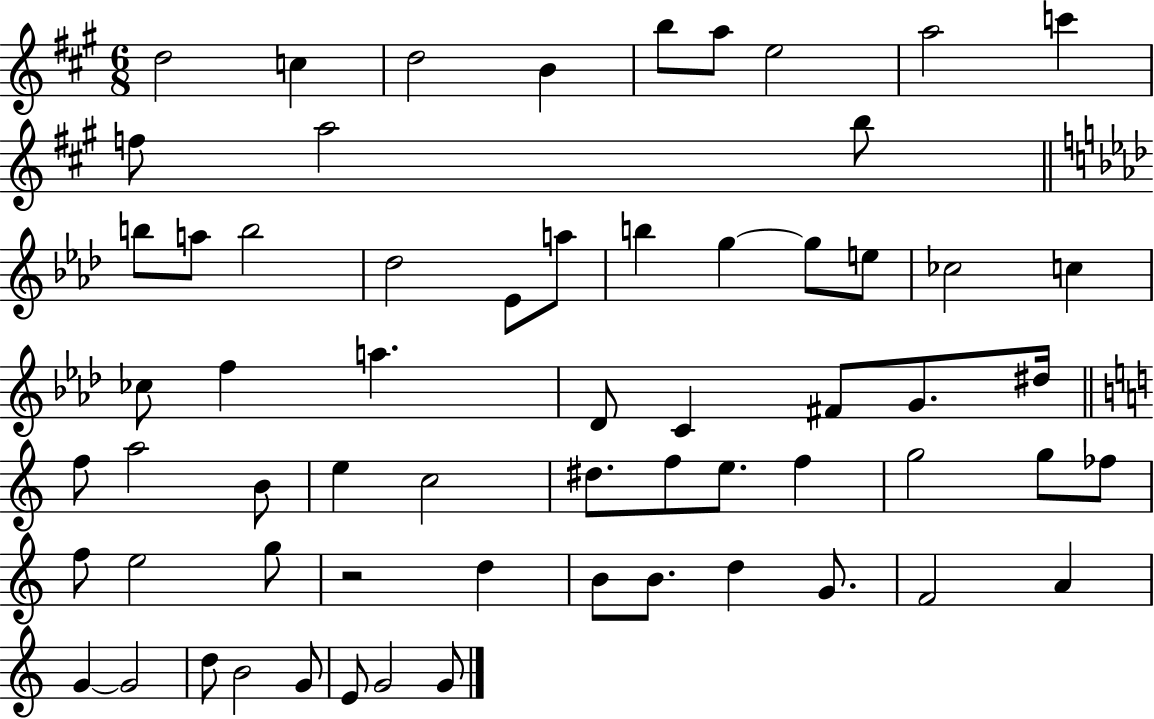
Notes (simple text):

D5/h C5/q D5/h B4/q B5/e A5/e E5/h A5/h C6/q F5/e A5/h B5/e B5/e A5/e B5/h Db5/h Eb4/e A5/e B5/q G5/q G5/e E5/e Cb5/h C5/q Cb5/e F5/q A5/q. Db4/e C4/q F#4/e G4/e. D#5/s F5/e A5/h B4/e E5/q C5/h D#5/e. F5/e E5/e. F5/q G5/h G5/e Fb5/e F5/e E5/h G5/e R/h D5/q B4/e B4/e. D5/q G4/e. F4/h A4/q G4/q G4/h D5/e B4/h G4/e E4/e G4/h G4/e